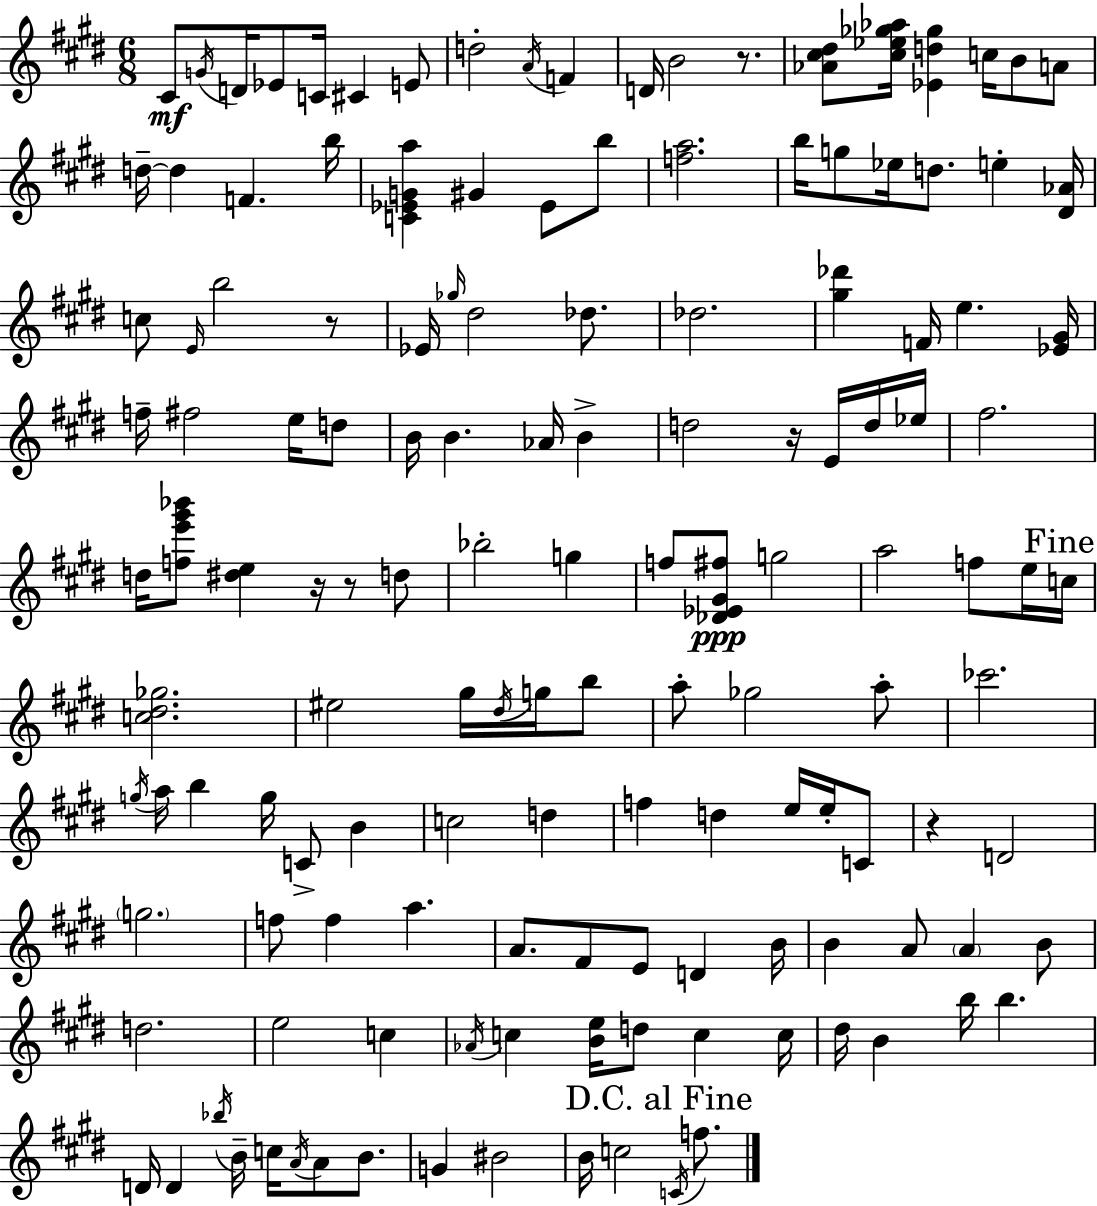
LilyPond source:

{
  \clef treble
  \numericTimeSignature
  \time 6/8
  \key e \major
  cis'8\mf \acciaccatura { g'16 } d'16 ees'8 c'16 cis'4 e'8 | d''2-. \acciaccatura { a'16 } f'4 | d'16 b'2 r8. | <aes' cis'' dis''>8 <cis'' ees'' ges'' aes''>16 <ees' d'' ges''>4 c''16 b'8 a'8 | \break d''16--~ d''4 f'4. b''16 | <c' ees' g' a''>4 gis'4 ees'8 b''8 | <f'' a''>2. | b''16 g''8 ees''16 d''8. e''4-. <dis' aes'>16 | \break c''8 \grace { e'16 } b''2 r8 | ees'16 \grace { ges''16 } dis''2 des''8. | des''2. | <gis'' des'''>4 f'16 e''4. <ees' gis'>16 | \break f''16-- fis''2 e''16 d''8 | b'16 b'4. aes'16 b'4-> | d''2 r16 e'16 d''16 ees''16 | fis''2. | \break d''16 <f'' e''' gis''' bes'''>8 <dis'' e''>4 r16 r8 d''8 | bes''2-. g''4 | f''8 <des' ees' gis' fis''>8\ppp g''2 | a''2 f''8 e''16 c''16 | \break \once \override Score.RehearsalMark.break-visibility = #begin-of-line-invisible \once \override Score.RehearsalMark.self-alignment-X = #RIGHT \mark "Fine" <c'' dis'' ges''>2. | eis''2 gis''16 \acciaccatura { dis''16 } g''16 b''8 | a''8-. ges''2 a''8-. | ces'''2. | \break \acciaccatura { g''16 } a''16 b''4 g''16 c'8-> b'4 | c''2 d''4 | f''4 d''4 e''16 e''16-. c'8 | r4 d'2 | \break \parenthesize g''2. | f''8 f''4 a''4. | a'8. fis'8 e'8 d'4 b'16 | b'4 a'8 \parenthesize a'4 b'8 | \break d''2. | e''2 c''4 | \acciaccatura { aes'16 } c''4 <b' e''>16 d''8 c''4 c''16 | dis''16 b'4 b''16 b''4. | \break d'16 d'4 \acciaccatura { bes''16 } b'16-- c''16 \acciaccatura { a'16 } a'8 b'8. | g'4 bis'2 | b'16 c''2 \acciaccatura { c'16 } f''8. | \once \override Score.RehearsalMark.break-visibility = #begin-of-line-invisible \once \override Score.RehearsalMark.self-alignment-X = #RIGHT \mark "D.C. al Fine" \bar "|."
}